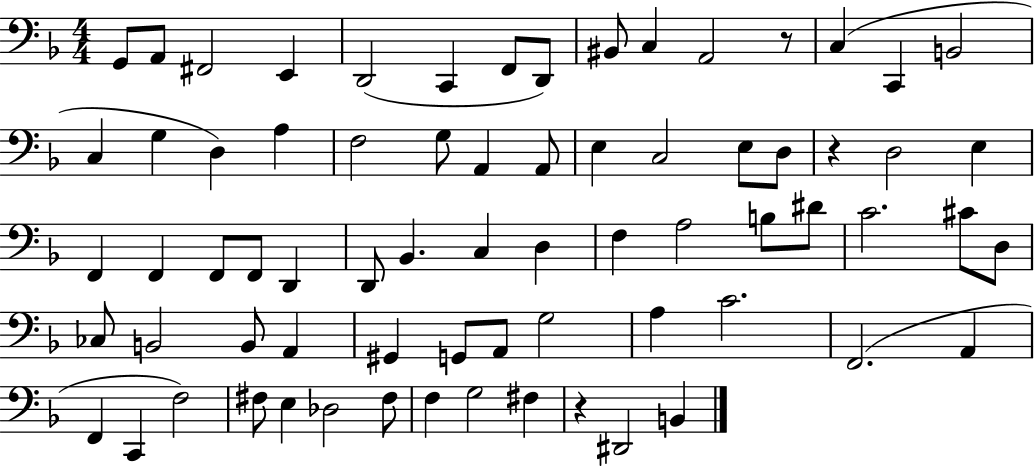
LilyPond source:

{
  \clef bass
  \numericTimeSignature
  \time 4/4
  \key f \major
  g,8 a,8 fis,2 e,4 | d,2( c,4 f,8 d,8) | bis,8 c4 a,2 r8 | c4( c,4 b,2 | \break c4 g4 d4) a4 | f2 g8 a,4 a,8 | e4 c2 e8 d8 | r4 d2 e4 | \break f,4 f,4 f,8 f,8 d,4 | d,8 bes,4. c4 d4 | f4 a2 b8 dis'8 | c'2. cis'8 d8 | \break ces8 b,2 b,8 a,4 | gis,4 g,8 a,8 g2 | a4 c'2. | f,2.( a,4 | \break f,4 c,4 f2) | fis8 e4 des2 fis8 | f4 g2 fis4 | r4 dis,2 b,4 | \break \bar "|."
}